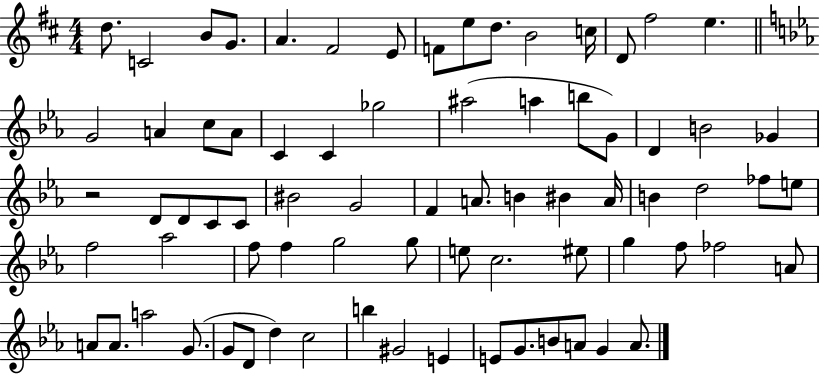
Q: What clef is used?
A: treble